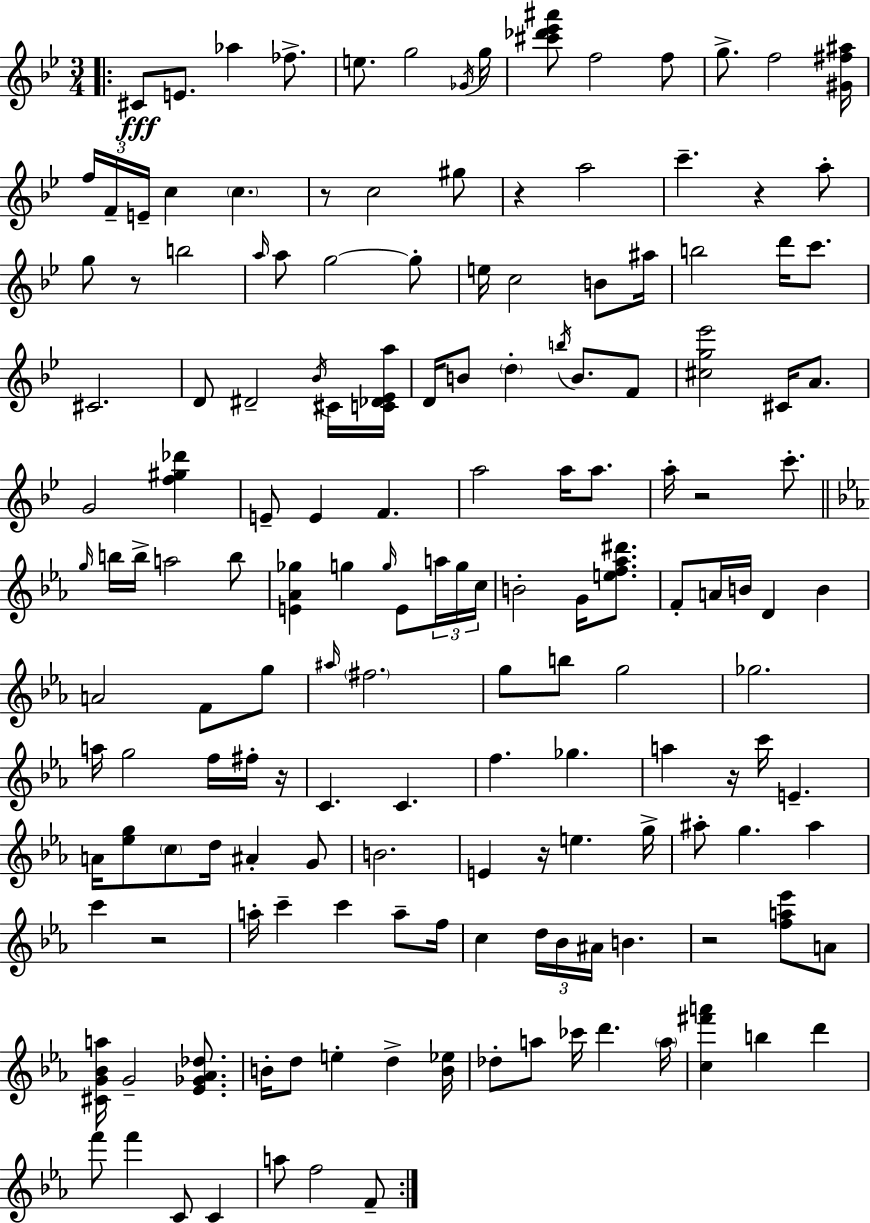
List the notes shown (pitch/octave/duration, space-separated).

C#4/e E4/e. Ab5/q Fb5/e. E5/e. G5/h {Gb4/s} G5/s [C#6,Db6,Eb6,A#6]/e F5/h F5/e G5/e. F5/h [G#4,F#5,A#5]/s 3(F5/s F4/s E4/s) C5/q C5/q. R/e C5/h G#5/e R/q A5/h C6/q. R/q A5/e G5/e R/e B5/h {A5/s} A5/e G5/h G5/e E5/s C5/h B4/e A#5/s B5/h D6/s C6/e. C#4/h. D4/e D#4/h {Bb4/s} C#4/s [C4,Db4,Eb4,A5]/s D4/s B4/e D5/q {B5/s} B4/e. F4/e [C#5,G5,Eb6]/h C#4/s A4/e. G4/h [F5,G#5,Db6]/q E4/e E4/q F4/q. A5/h A5/s A5/e. A5/s R/h C6/e. {G5/s} B5/s B5/s A5/h B5/e [E4,Ab4,Gb5]/q G5/q {G5/s} E4/e 3(A5/s G5/s C5/s) B4/h G4/s [E5,F5,Ab5,D#6]/e. F4/e A4/s B4/s D4/q B4/q A4/h F4/e G5/e {A#5/s} F#5/h. G5/e B5/e G5/h Gb5/h. A5/s G5/h F5/s F#5/s R/s C4/q. C4/q. F5/q. Gb5/q. A5/q R/s C6/s E4/q. A4/s [Eb5,G5]/e C5/e D5/s A#4/q G4/e B4/h. E4/q R/s E5/q. G5/s A#5/e G5/q. A#5/q C6/q R/h A5/s C6/q C6/q A5/e F5/s C5/q 3(D5/s Bb4/s A#4/s) B4/q. R/h [F5,A5,Eb6]/e A4/e [C#4,G4,Bb4,A5]/s G4/h [Eb4,Gb4,Ab4,Db5]/e. B4/s D5/e E5/q D5/q [B4,Eb5]/s Db5/e A5/e Cb6/s D6/q. A5/s [C5,F#6,A6]/q B5/q D6/q F6/e F6/q C4/e C4/q A5/e F5/h F4/e